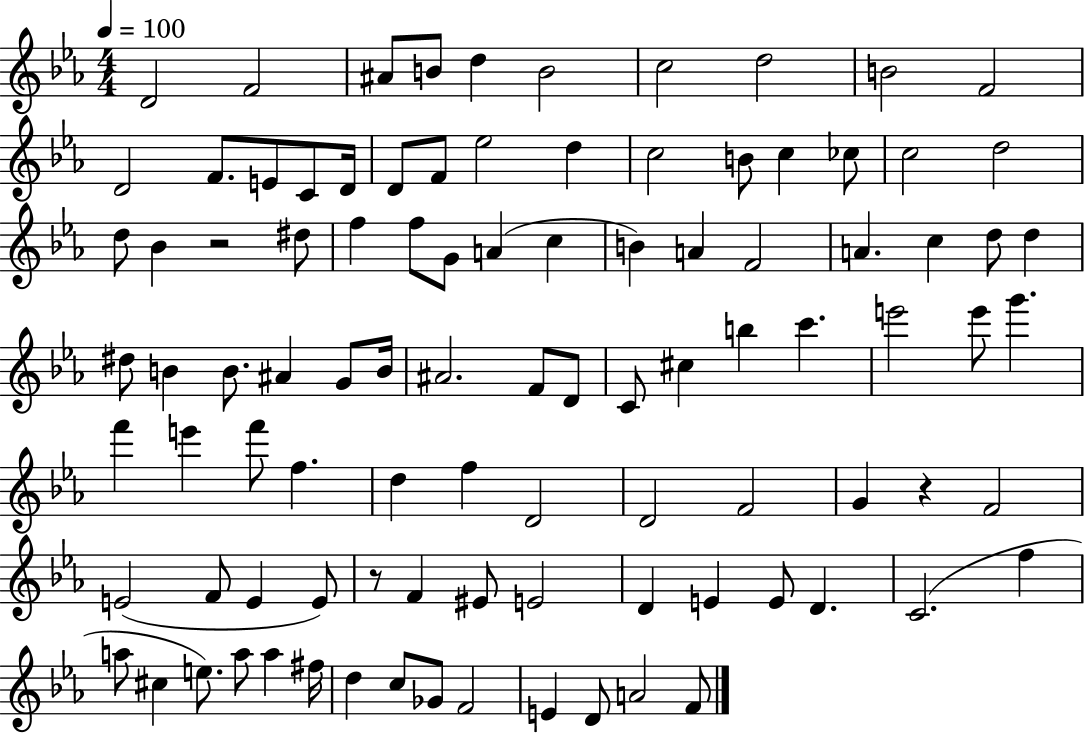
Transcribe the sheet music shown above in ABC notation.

X:1
T:
M:4/4
L:1/8
Q:1/4=100
K:Eb
D4 F4 | ^A =B d2 =B4 | c4 d4 | =B4 F4 |
D4 F3/2 =E C D/2 | D F e4 d2 | c4 =B c2 _c | c4 d4 |
d B2 z4 ^d | f2 f G (=A2 c2 | =B2) =A2 F4 | =A3 c2 d d2 |
^d =B2 =B3/2 ^A2 G =B/2 | ^A6 F D | C ^c2 =b2 =c'3 | =e'4 =e' g'3 |
f'2 =e'2 f' f3 | d2 f2 D4 | D4 F4 | G2 z2 F4 |
(=E4 F =E2 =E) | z F2 ^E =E4 | D2 =E2 =E D3 | (C6 f2 |
=a ^c2 =e3/2) =a =a2 ^f/2 | d2 c _G F4 | =E2 D =A4 F |]